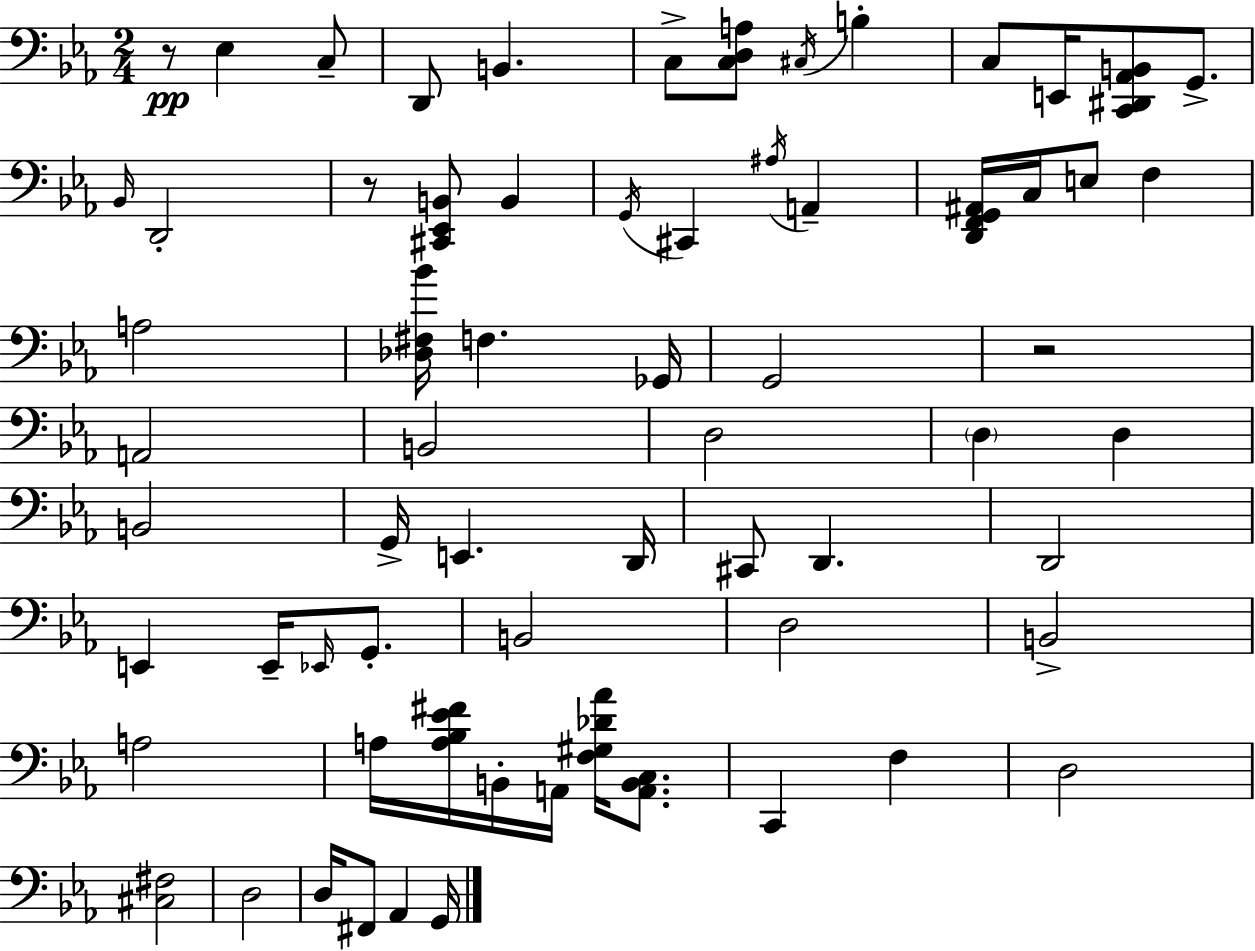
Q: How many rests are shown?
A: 3